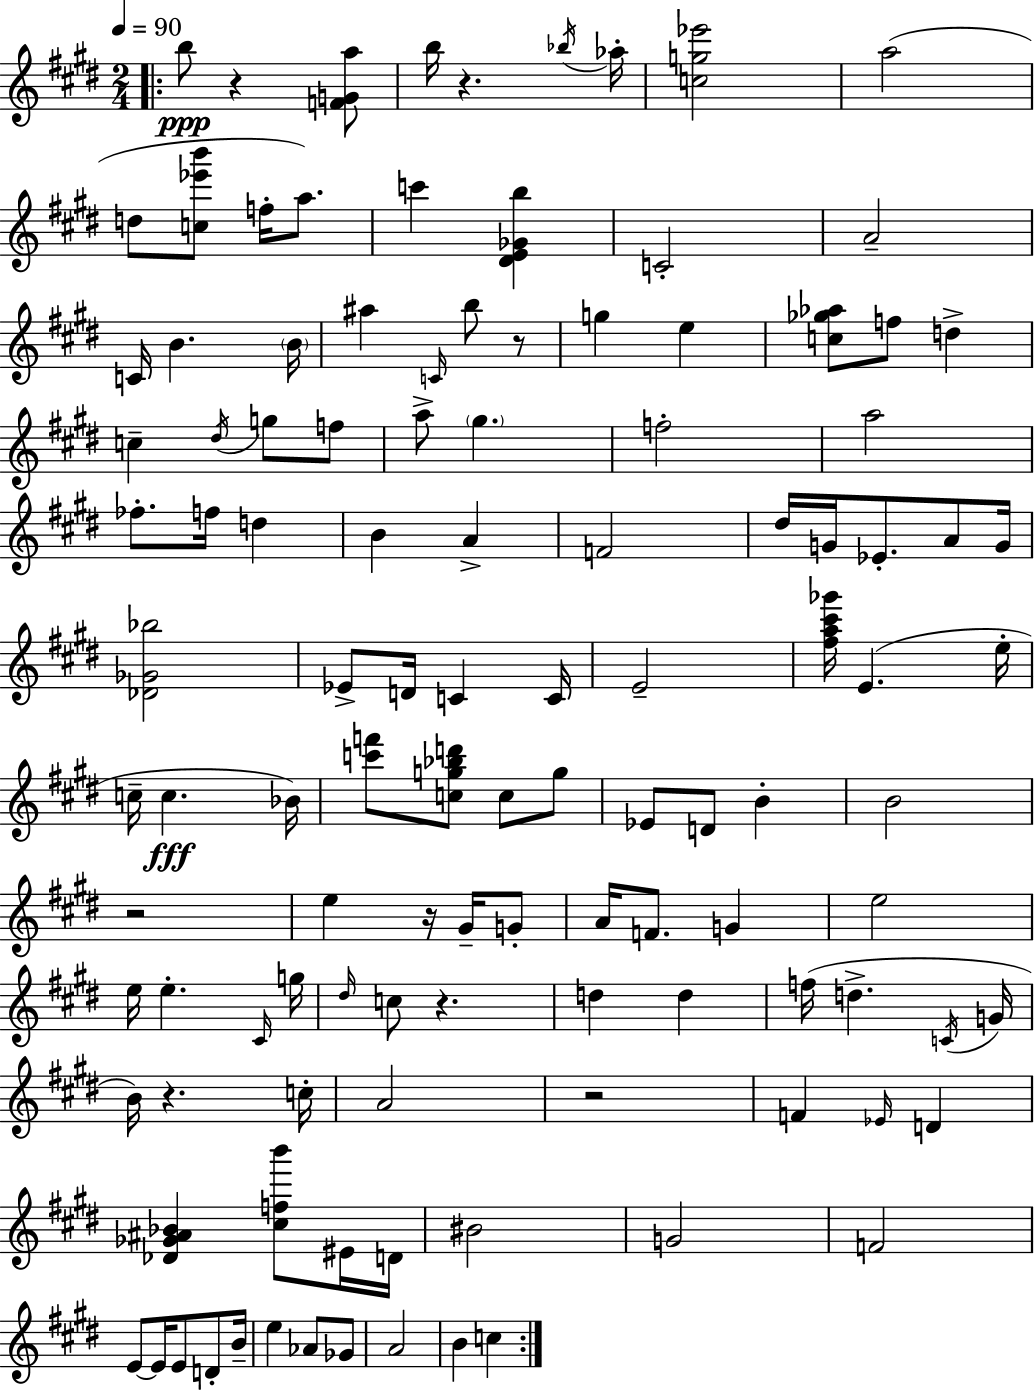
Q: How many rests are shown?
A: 8